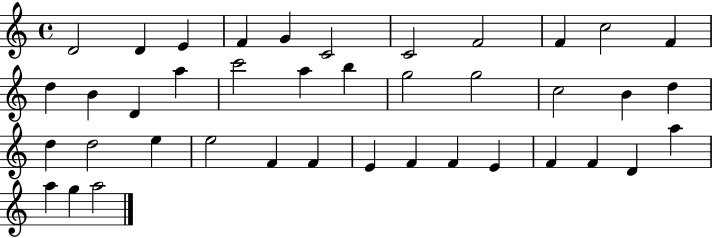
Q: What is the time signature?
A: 4/4